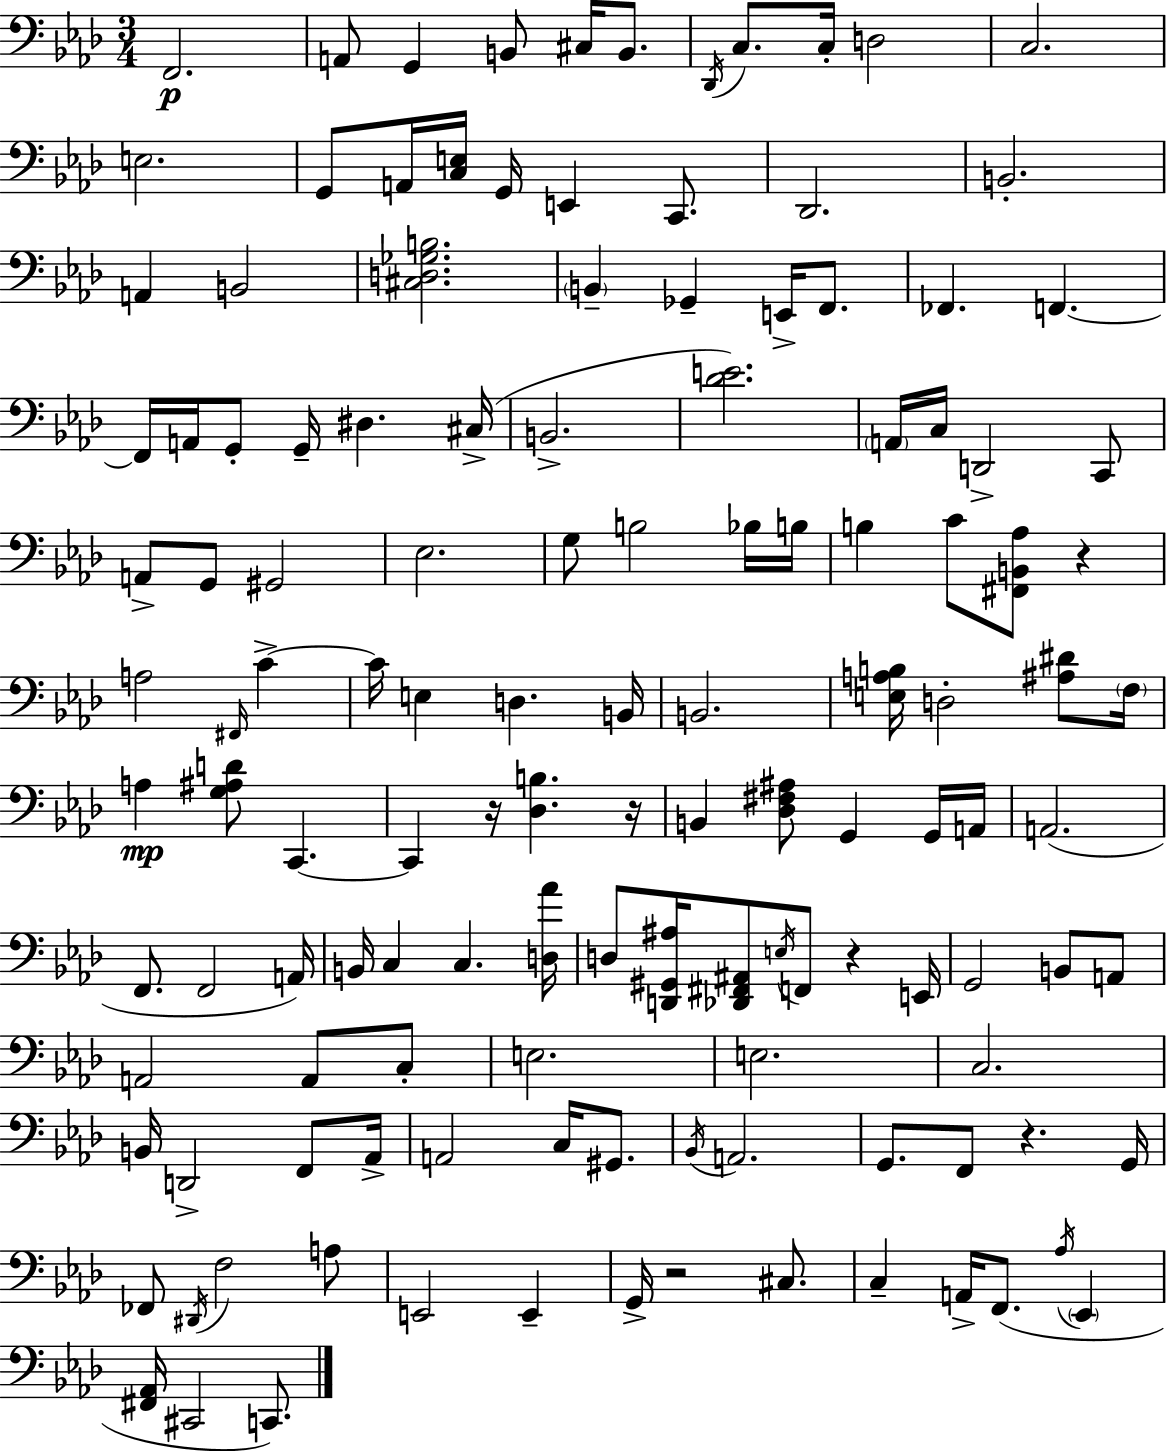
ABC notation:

X:1
T:
M:3/4
L:1/8
K:Fm clef=bass
!p!F,,6 | =A,, G,,2 =B,, ^C,/2 =B,,3/2 | {/D,,/2} C,3/2 .C,/2 =D,4 | C,6 |
=E,6 | G,, =A,,/2 [C,=E,]/2 G,,/2 =E,,2 C,,3/2 | D,,6 | .=B,,6 |
=A,,2 =B,,4 | [^C,=D,_G,=B,]6 | !tenuto!=B,,2 !tenuto!_G,,2 !accent!=E,,/2 F,,3/2 | _F,,3 =F,,3- |
F,,/2 =A,,/2 .G,, !tenuto!G,,/2 ^D,3 (!accent!^C,/2 | !accent!=B,,6 | [D=E]6) | =A,,/2 C,/2 !accent!=D,,4 C,, |
!accent!=A,, G,, ^G,,4 | E,6 | G, =B,4 _B,/2 =B,/2 | =B,2 C [^F,,=B,,A,] z2 |
=A,4 {^F,,/2} !accent!C2- | C/2 =E,2 =D,3 =B,,/2 | =B,,6 | [=E,=A,=B,]/2 .=D,4 [^A,^D] F,/2 |
!mp!=A,2 [G,^A,=D] C,,3- | C,,2 z/2 [D,=B,]3 z/2 | =B,,2 [D,^F,^A,] G,,2 G,,/2 =A,,/2 | (=A,,6 |
F,,3/2 F,,4 =A,,/2) | =B,,/2 C,2 C,3 [=D,A]/2 | =D, [=D,,^G,,^A,]/2 [_D,,^F,,^A,,] {/=E,/2} =F,, z2 =E,,/2 | G,,4 =B,, =A,, |
=A,,4 =A,, .C, | =E,6 | =E,6 | C,6 |
=B,,/2 !accent!=D,,4 F,, !accent!A,,/2 | =A,,4 C,/2 ^G,,3/2 | {/B,,/2} =A,,6 | G,,3/2 F,, z3 G,,/2 |
_F,, {/^D,,/2} =F,4 =A, | =E,,4 !tenuto!=E,,2 | !accent!G,,/2 z4 ^C,3/2 | !tenuto!C,2 !accent!=A,,/2 (F,,3/2 {/_A,/2} E,,2 |
[^F,,A,,]/2 ^C,,4 =C,,3/2) |]